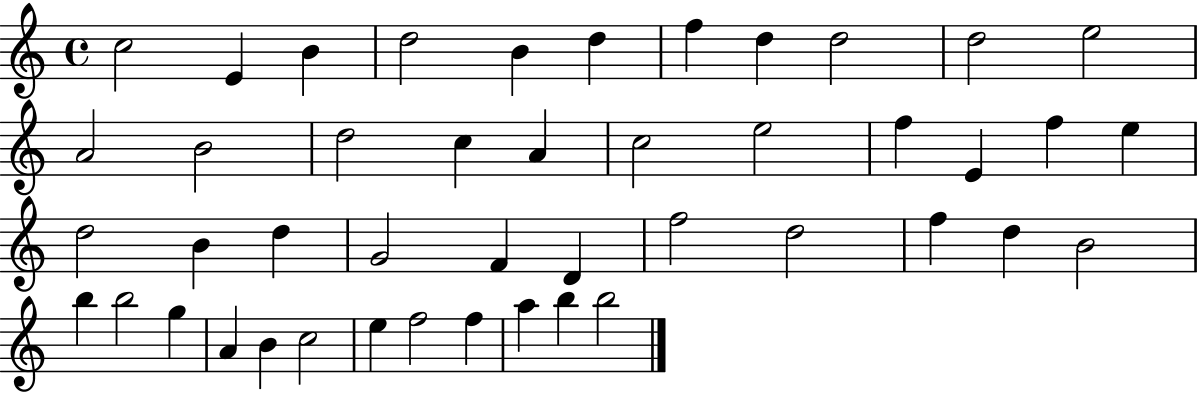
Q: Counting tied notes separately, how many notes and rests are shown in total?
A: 45